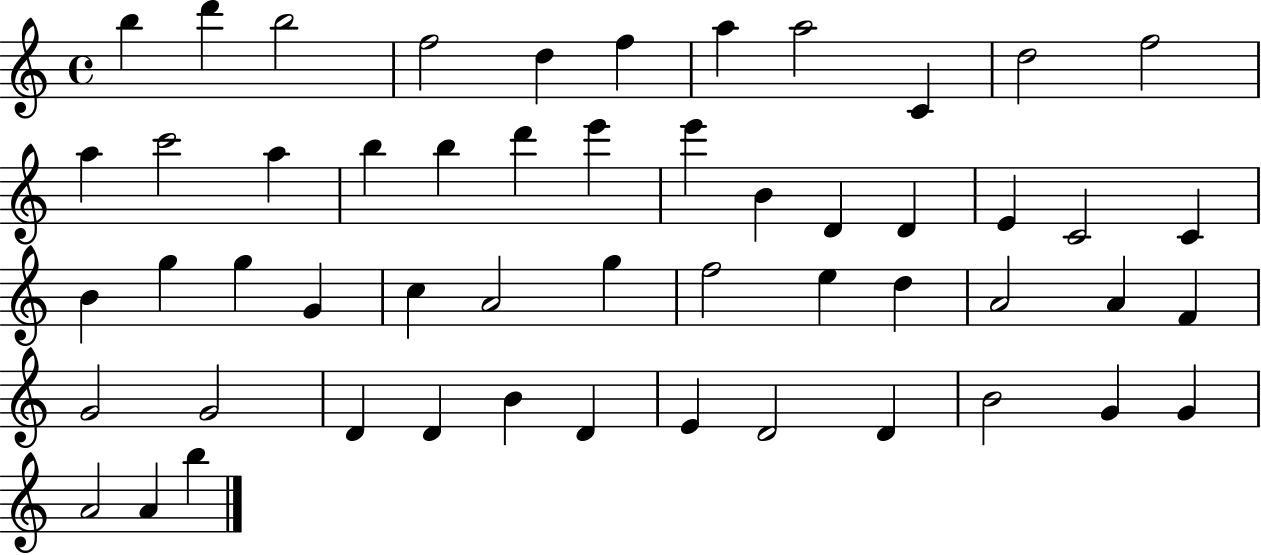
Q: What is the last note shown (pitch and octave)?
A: B5